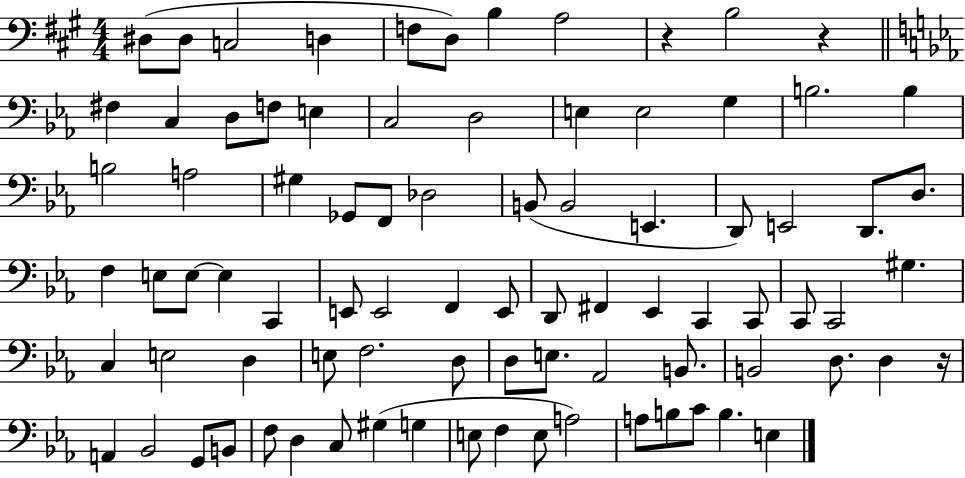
{
  \clef bass
  \numericTimeSignature
  \time 4/4
  \key a \major
  dis8( dis8 c2 d4 | f8 d8) b4 a2 | r4 b2 r4 | \bar "||" \break \key ees \major fis4 c4 d8 f8 e4 | c2 d2 | e4 e2 g4 | b2. b4 | \break b2 a2 | gis4 ges,8 f,8 des2 | b,8( b,2 e,4. | d,8) e,2 d,8. d8. | \break f4 e8 e8~ e4 c,4 | e,8 e,2 f,4 e,8 | d,8 fis,4 ees,4 c,4 c,8 | c,8 c,2 gis4. | \break c4 e2 d4 | e8 f2. d8 | d8 e8. aes,2 b,8. | b,2 d8. d4 r16 | \break a,4 bes,2 g,8 b,8 | f8 d4 c8 gis4( g4 | e8 f4 e8 a2) | a8 b8 c'8 b4. e4 | \break \bar "|."
}